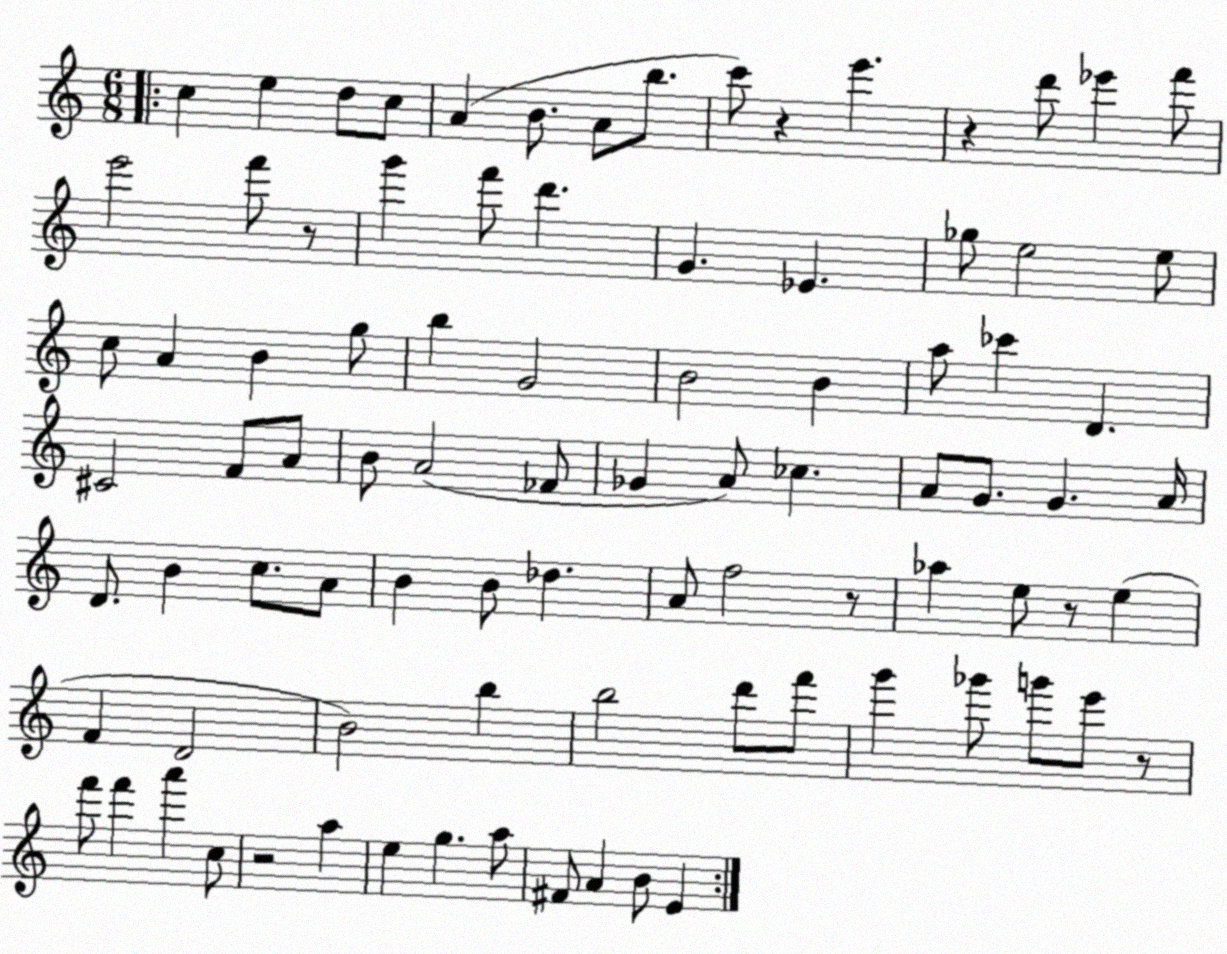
X:1
T:
M:6/8
L:1/8
K:C
|: c2 e2 d c | (A2 B3/2 A b3/2 | c') z2 e'3 | z2 d' _e'2 f' |
e'4 f' z | g'2 f' d'3 | G3 _E3 | _g e4 e |
c A2 B2 g | b2 G4 | B4 B2 | a _c'2 D3 |
^C4 F A | B (A4 _F | _G2 A) _c3 | A G3/2 G3 A/2 |
D3/2 B2 c3/2 A | B2 B _d3 | A f4 z | _a2 e z (e2 |
F2 D4 | B4) b2 | b4 d' f' | g'2 _g' =g' e' z |
f' f'2 a'2 c | z4 a2 | e2 g3 a | ^F A2 B E2 :|